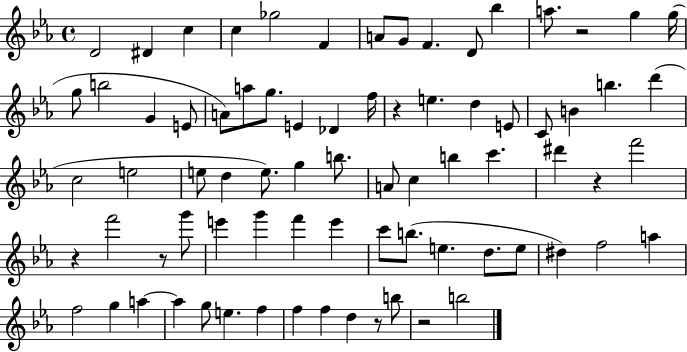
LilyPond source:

{
  \clef treble
  \time 4/4
  \defaultTimeSignature
  \key ees \major
  d'2 dis'4 c''4 | c''4 ges''2 f'4 | a'8 g'8 f'4. d'8 bes''4 | a''8. r2 g''4 g''16( | \break g''8 b''2 g'4 e'8 | a'8) a''8 g''8. e'4 des'4 f''16 | r4 e''4. d''4 e'8 | c'8 b'4 b''4. d'''4( | \break c''2 e''2 | e''8 d''4 e''8.) g''4 b''8. | a'8 c''4 b''4 c'''4. | dis'''4 r4 f'''2 | \break r4 f'''2 r8 g'''8 | e'''4 g'''4 f'''4 e'''4 | c'''8 b''8.( e''4. d''8. e''8 | dis''4) f''2 a''4 | \break f''2 g''4 a''4~ | a''4 g''8 e''4. f''4 | f''4 f''4 d''4 r8 b''8 | r2 b''2 | \break \bar "|."
}